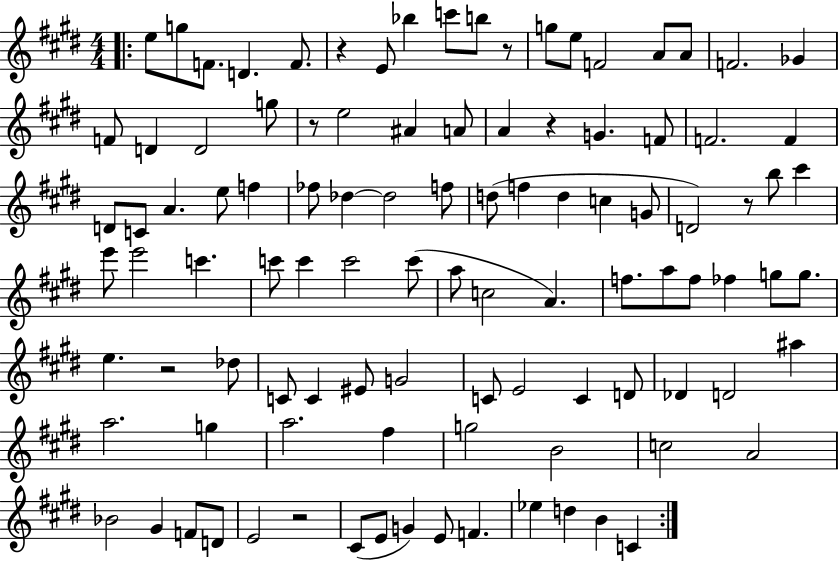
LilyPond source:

{
  \clef treble
  \numericTimeSignature
  \time 4/4
  \key e \major
  \repeat volta 2 { \bar ".|:" e''8 g''8 f'8. d'4. f'8. | r4 e'8 bes''4 c'''8 b''8 r8 | g''8 e''8 f'2 a'8 a'8 | f'2. ges'4 | \break f'8 d'4 d'2 g''8 | r8 e''2 ais'4 a'8 | a'4 r4 g'4. f'8 | f'2. f'4 | \break d'8 c'8 a'4. e''8 f''4 | fes''8 des''4~ des''2 f''8 | d''8( f''4 d''4 c''4 g'8 | d'2) r8 b''8 cis'''4 | \break e'''8 e'''2 c'''4. | c'''8 c'''4 c'''2 c'''8( | a''8 c''2 a'4.) | f''8. a''8 f''8 fes''4 g''8 g''8. | \break e''4. r2 des''8 | c'8 c'4 eis'8 g'2 | c'8 e'2 c'4 d'8 | des'4 d'2 ais''4 | \break a''2. g''4 | a''2. fis''4 | g''2 b'2 | c''2 a'2 | \break bes'2 gis'4 f'8 d'8 | e'2 r2 | cis'8( e'8 g'4) e'8 f'4. | ees''4 d''4 b'4 c'4 | \break }
}